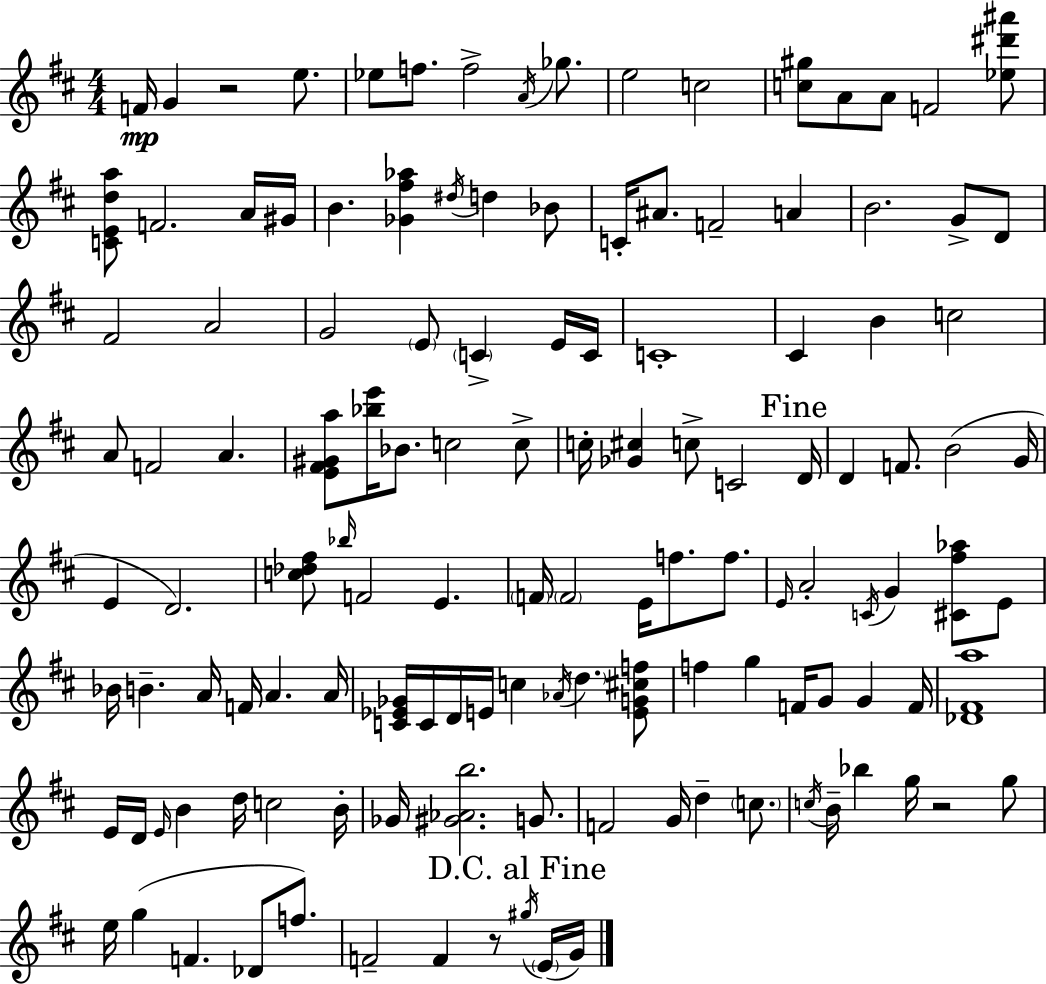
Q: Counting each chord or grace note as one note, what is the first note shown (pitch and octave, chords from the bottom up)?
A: F4